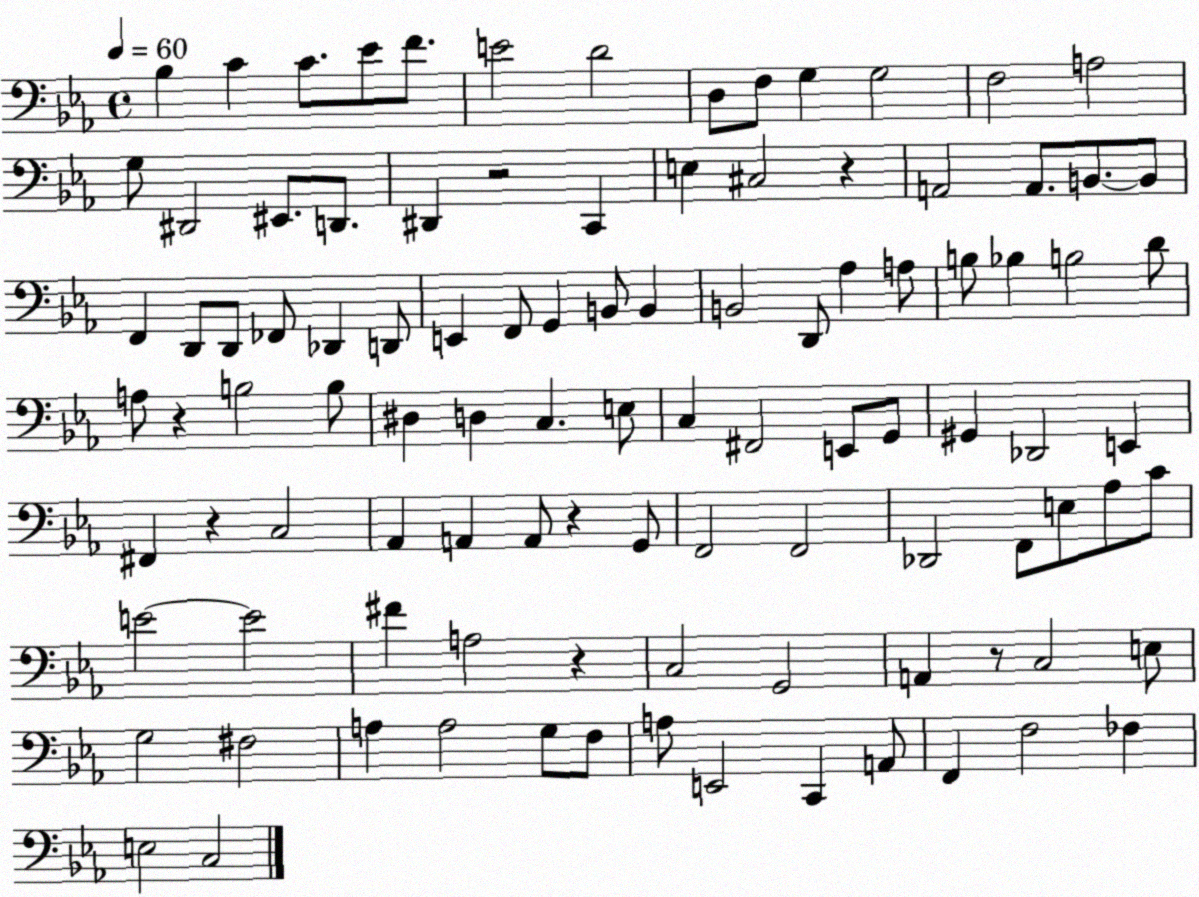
X:1
T:
M:C
L:1/8
Q:1/4=60
K:Eb clef=bass
B,2 C2 C3/2 E F3/2 | =E4 D4 | D, F, G,2 G,4 | F,4 =A,4 |
G, ^D,,4 ^E,,3/2 =D,,3/2 | ^D,,2 z4 C,,2 | =E,2 ^C,4 z2 | =A,,4 =A,,3/2 =B,,3/2- =B,, |
F,,2 D,, D,, _F,, _D,,2 =D,, | =E,,2 F,, G,,2 =B,, =B,,2 | =B,,4 D,, A,2 =A, | =B, _B,2 =B,4 D |
=A, z2 =B,4 =B, | ^D,2 =D,2 C,3 =E, | C,2 ^F,,4 =E,, G,, | ^G,,2 _D,,4 =E,,2 |
^F,,2 z2 C,4 | A,,2 =A,,2 =A,, z2 G,, | F,,4 F,,4 | _D,,4 F,, =E, A, C |
=E4- =E4 | ^F2 =A,4 z2 | C,4 G,,4 | =A,,2 z C,4 =E, |
G,4 ^F,4 | =A,2 =A,4 G, F, | =A, =E,,4 C,,2 =A,, | F,,2 F,4 _F,2 |
=E,4 C,4 |]